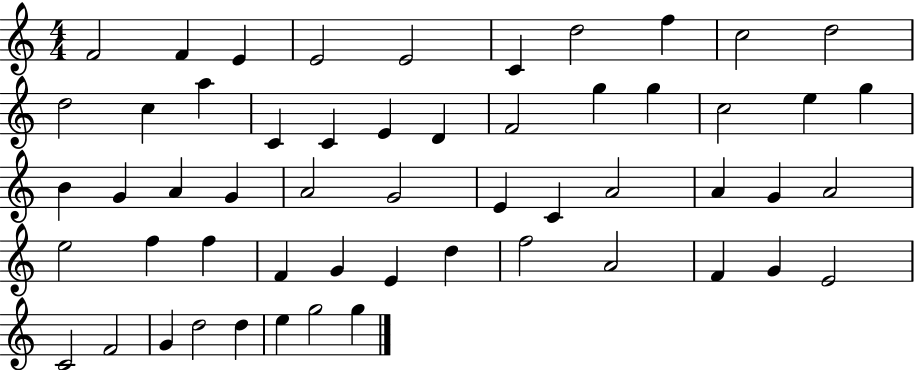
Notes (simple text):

F4/h F4/q E4/q E4/h E4/h C4/q D5/h F5/q C5/h D5/h D5/h C5/q A5/q C4/q C4/q E4/q D4/q F4/h G5/q G5/q C5/h E5/q G5/q B4/q G4/q A4/q G4/q A4/h G4/h E4/q C4/q A4/h A4/q G4/q A4/h E5/h F5/q F5/q F4/q G4/q E4/q D5/q F5/h A4/h F4/q G4/q E4/h C4/h F4/h G4/q D5/h D5/q E5/q G5/h G5/q